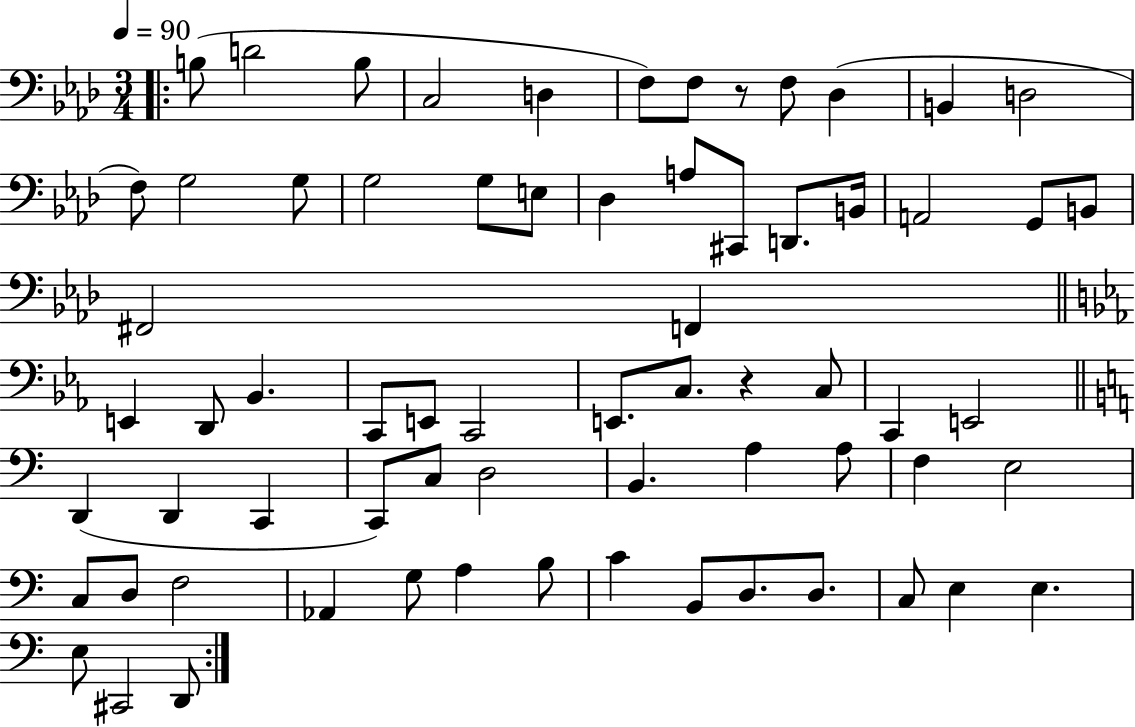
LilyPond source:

{
  \clef bass
  \numericTimeSignature
  \time 3/4
  \key aes \major
  \tempo 4 = 90
  \repeat volta 2 { \bar ".|:" b8( d'2 b8 | c2 d4 | f8) f8 r8 f8 des4( | b,4 d2 | \break f8) g2 g8 | g2 g8 e8 | des4 a8 cis,8 d,8. b,16 | a,2 g,8 b,8 | \break fis,2 f,4 | \bar "||" \break \key ees \major e,4 d,8 bes,4. | c,8 e,8 c,2 | e,8. c8. r4 c8 | c,4 e,2 | \break \bar "||" \break \key c \major d,4( d,4 c,4 | c,8) c8 d2 | b,4. a4 a8 | f4 e2 | \break c8 d8 f2 | aes,4 g8 a4 b8 | c'4 b,8 d8. d8. | c8 e4 e4. | \break e8 cis,2 d,8 | }
}